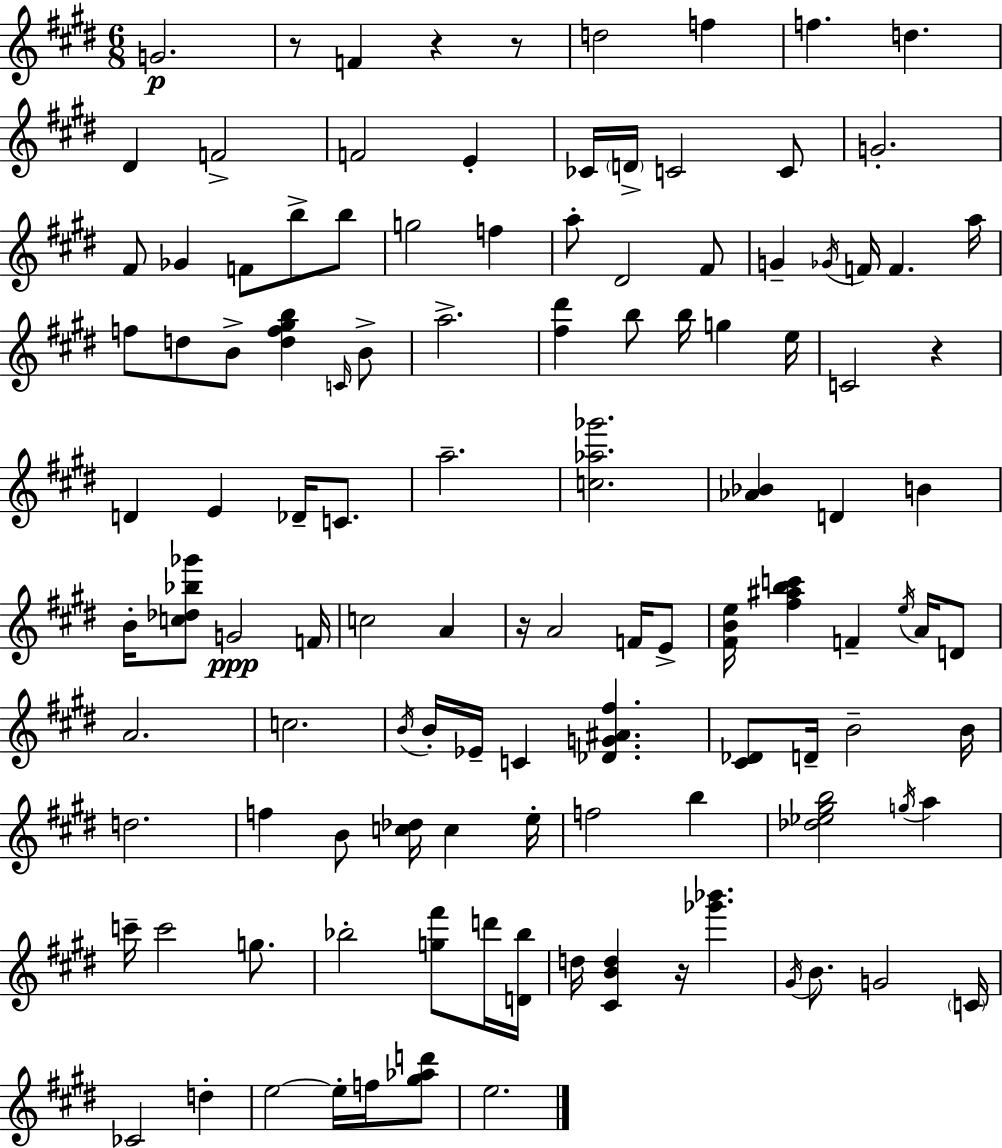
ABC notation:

X:1
T:
M:6/8
L:1/8
K:E
!p!=G6 | z =F2 z2 z | =d4 =f2 | =f3 =d3 |
D2 !accent!=F4 | =F4 .E2 | _C/2 !accent!=D/2 =C4 =C | .=G6 |
F _G2 =F !accent!b b | =g4 =f2 | .a D4 F | !tenuto!=G2 {/_G/2} =F/2 =F3 a/2 |
=f =d !accent!B [=d=fgb]2 {=C/2} !accent!B | !accent!a6 | [fd']2 b b/2 =g2 e/2 | =C4 z2 |
=D2 E2 !tenuto!_D/2 =C3/2 | !tenuto!a6 | [=c_a_g']6 | [_A_B]2 =D2 =B2 |
.B/2 [=c_d_b_g'] !ppp!=G4 =F/2 | =c4 A2 | z/2 A4 =F/2 !accent!E | [FBe]/2 [f^ab=c']2 !tenuto!=F2 {/e/2} =A/2 =D |
A6 | =c6 | {/B/2} .B/2 !tenuto!_E/2 =C2 [_D=G^Af]3 | [C_D] !tenuto!=D/2 !tenuto!B4 B/2 |
=d6 | =f2 B [=c_d]/2 =c2 .e/2 | =f4 b2 | [_d_egb]4 {/=g/2} a2 |
!tenuto!=c'/2 =c'4 =g3/2 | ._b4 [=gf'] =d'/2 [=D_b]/2 | =d/2 [CB=d]2 z/2 [_g'_b']3 | {/G/2} B3/2 =G4 =C/2 |
_C4 .=d2 | e4- .e/2 =f/2 [g_a=d'] | e6 |]